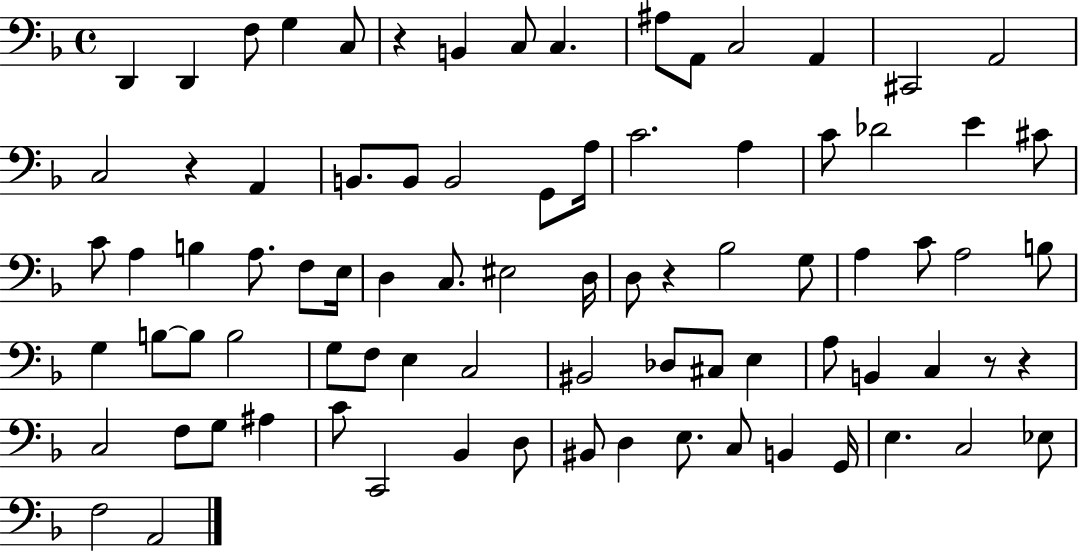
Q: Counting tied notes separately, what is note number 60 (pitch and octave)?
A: C3